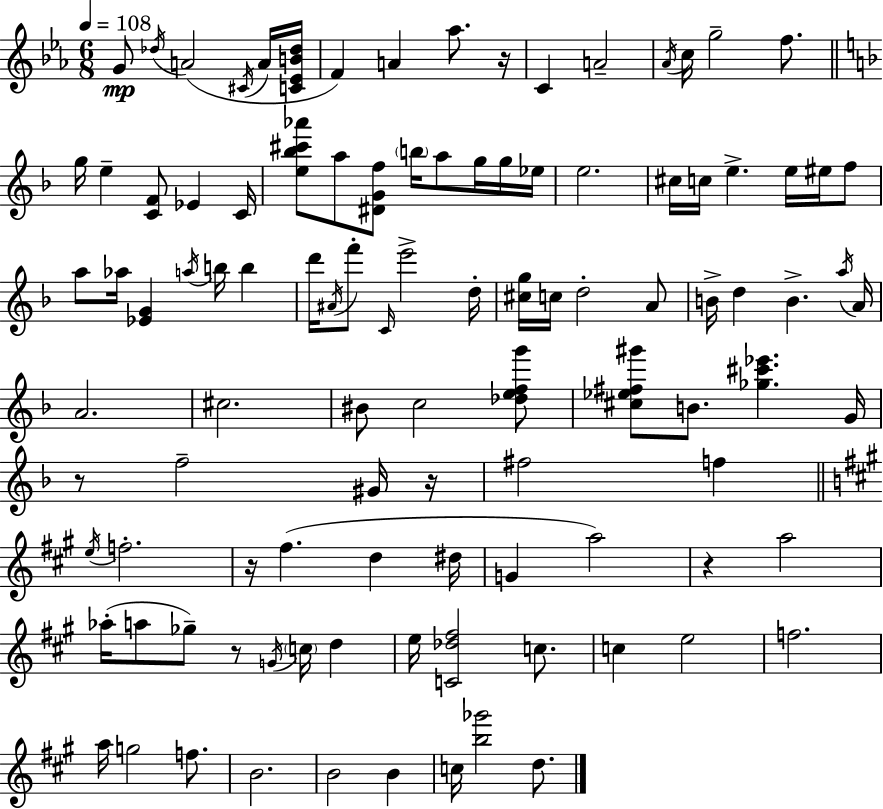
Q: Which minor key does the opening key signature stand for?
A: C minor